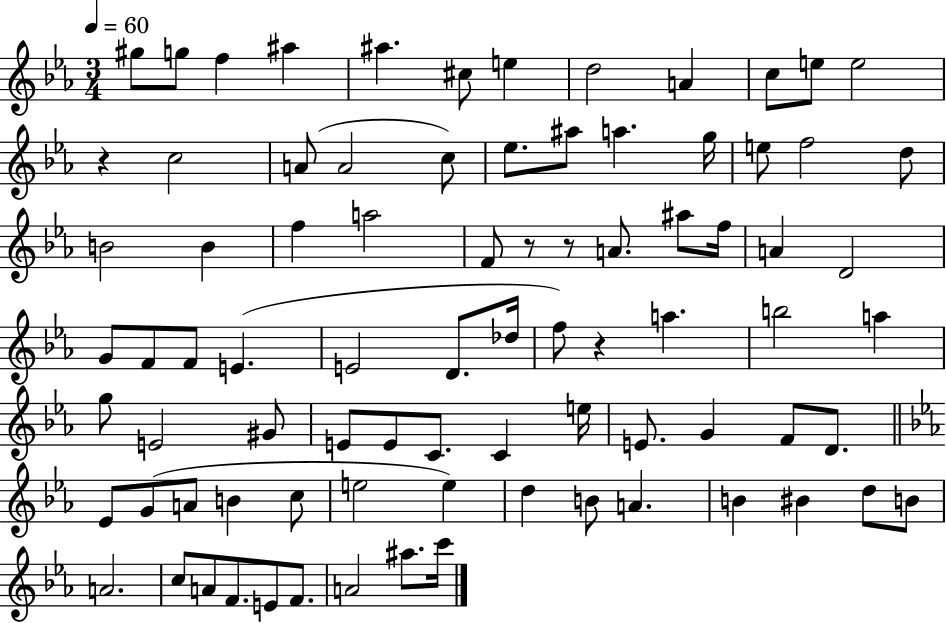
G#5/e G5/e F5/q A#5/q A#5/q. C#5/e E5/q D5/h A4/q C5/e E5/e E5/h R/q C5/h A4/e A4/h C5/e Eb5/e. A#5/e A5/q. G5/s E5/e F5/h D5/e B4/h B4/q F5/q A5/h F4/e R/e R/e A4/e. A#5/e F5/s A4/q D4/h G4/e F4/e F4/e E4/q. E4/h D4/e. Db5/s F5/e R/q A5/q. B5/h A5/q G5/e E4/h G#4/e E4/e E4/e C4/e. C4/q E5/s E4/e. G4/q F4/e D4/e. Eb4/e G4/e A4/e B4/q C5/e E5/h E5/q D5/q B4/e A4/q. B4/q B#4/q D5/e B4/e A4/h. C5/e A4/e F4/e. E4/e F4/e. A4/h A#5/e. C6/s